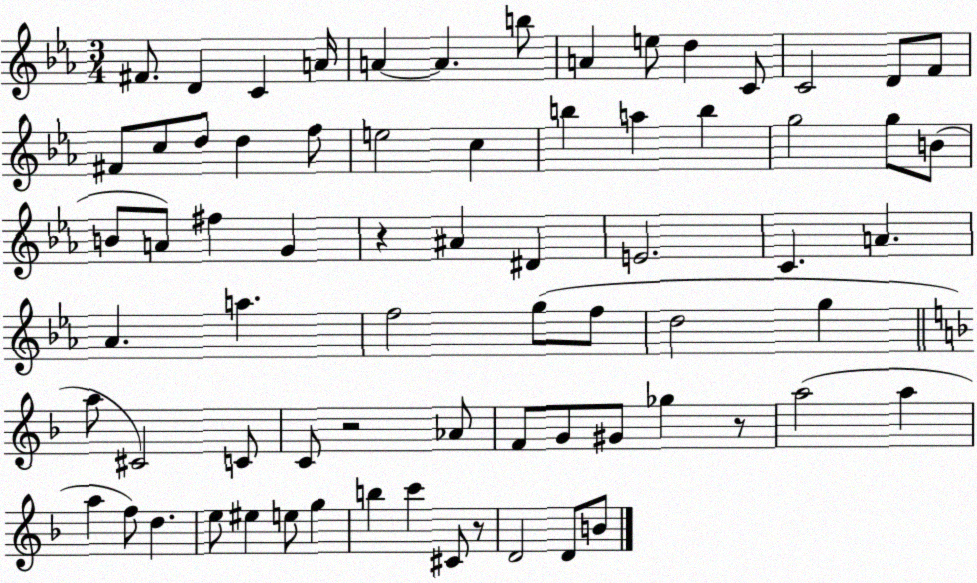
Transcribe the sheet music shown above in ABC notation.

X:1
T:
M:3/4
L:1/8
K:Eb
^F3/2 D2 C2 =A/2 | =A2- =A3 =b | =A2 =e d2 C | C4 D F |
^F c d d2 =f | =e4 c2 | =b2 =a2 =b2 | g4 g (=B |
=B =A) ^f2 G2 | z2 ^A2 ^D2 | =E6 | C3 =A3 |
A3 =a3 | f4 (g f | d4 g2 ||
K:F
a ^C4) =C | C z4 _A | F G ^G _g2 z | (a4 a2 |
a2 f) d3 | e ^e2 =e g2 | =b2 c'2 ^C z | D4 D =B |]